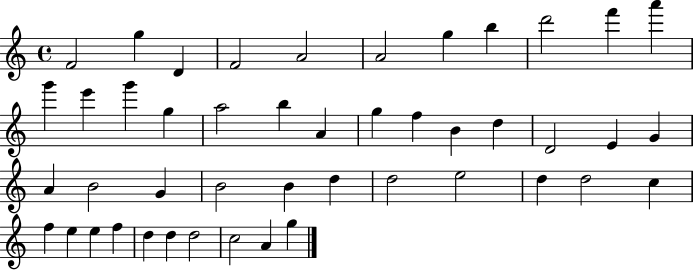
X:1
T:
M:C
L:1/8
K:C
F4 g2 D2 | F4 A4 | A4 g2 b2 | d'4 f'2 a'2 |
g'2 e'2 g'2 g2 | a4 b2 A2 | g2 f2 B2 d2 | D4 E2 G2 |
A2 B4 G2 | B4 B2 d2 | d4 e4 | d2 d4 c2 |
f2 e2 e2 f2 | d2 d2 d4 | c4 A2 g2 |]